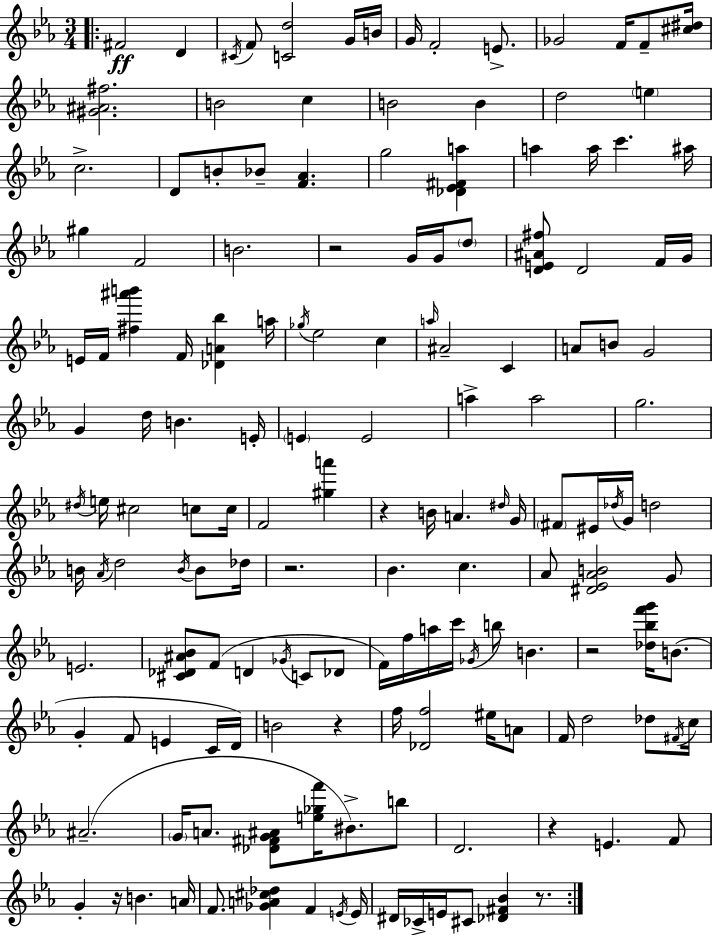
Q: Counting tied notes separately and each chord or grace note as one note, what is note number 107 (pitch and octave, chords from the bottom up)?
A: B4